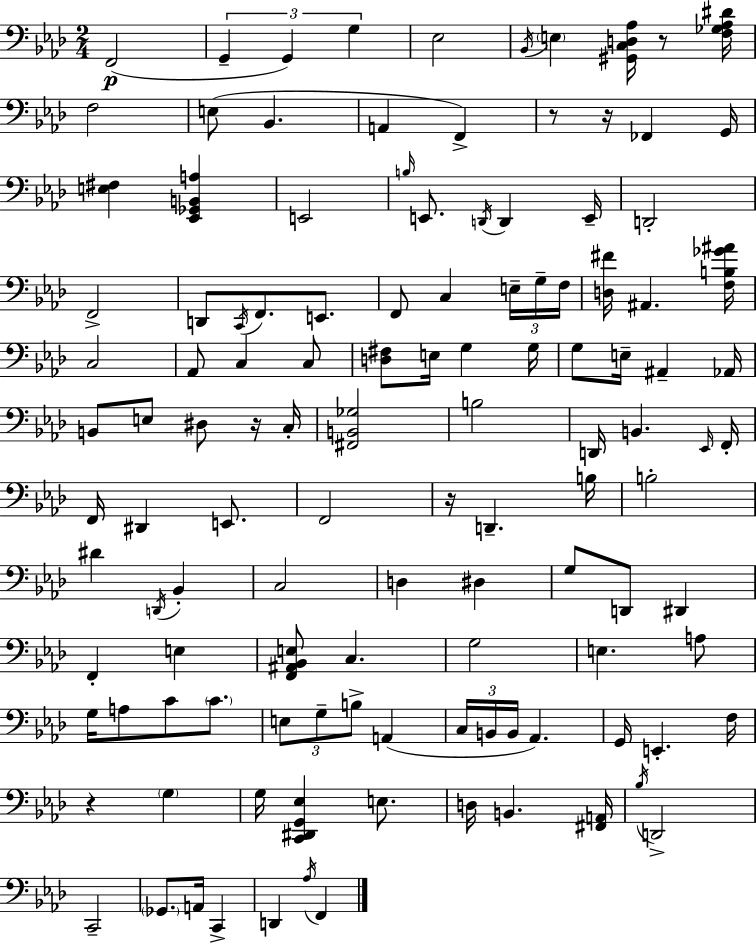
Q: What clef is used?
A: bass